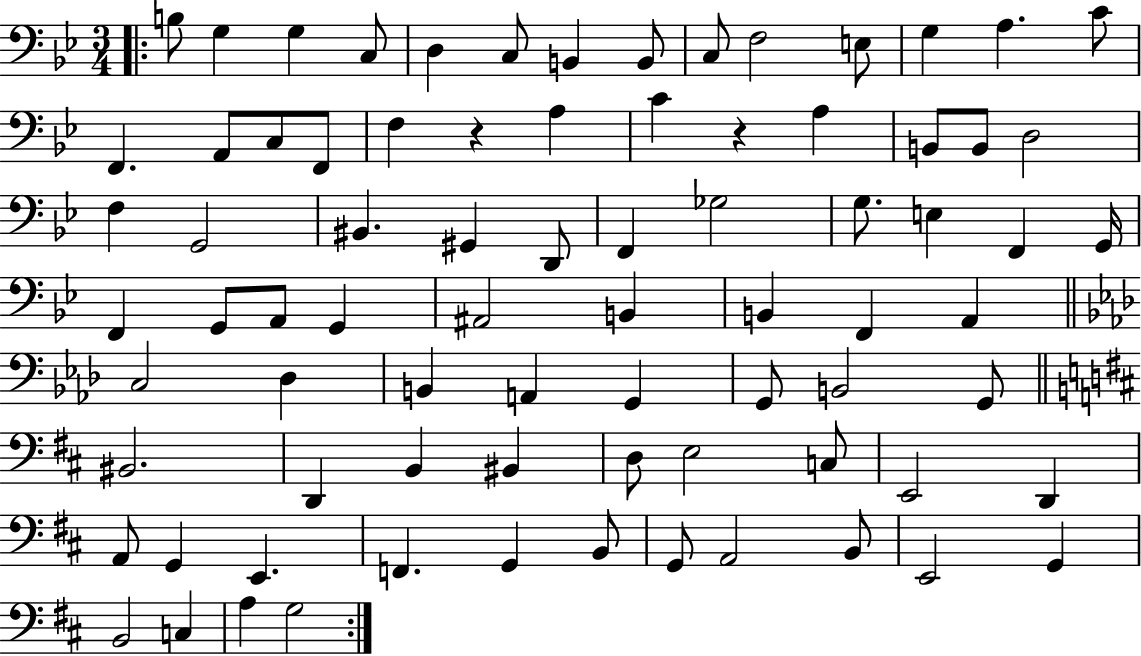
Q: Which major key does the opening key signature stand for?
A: Bb major